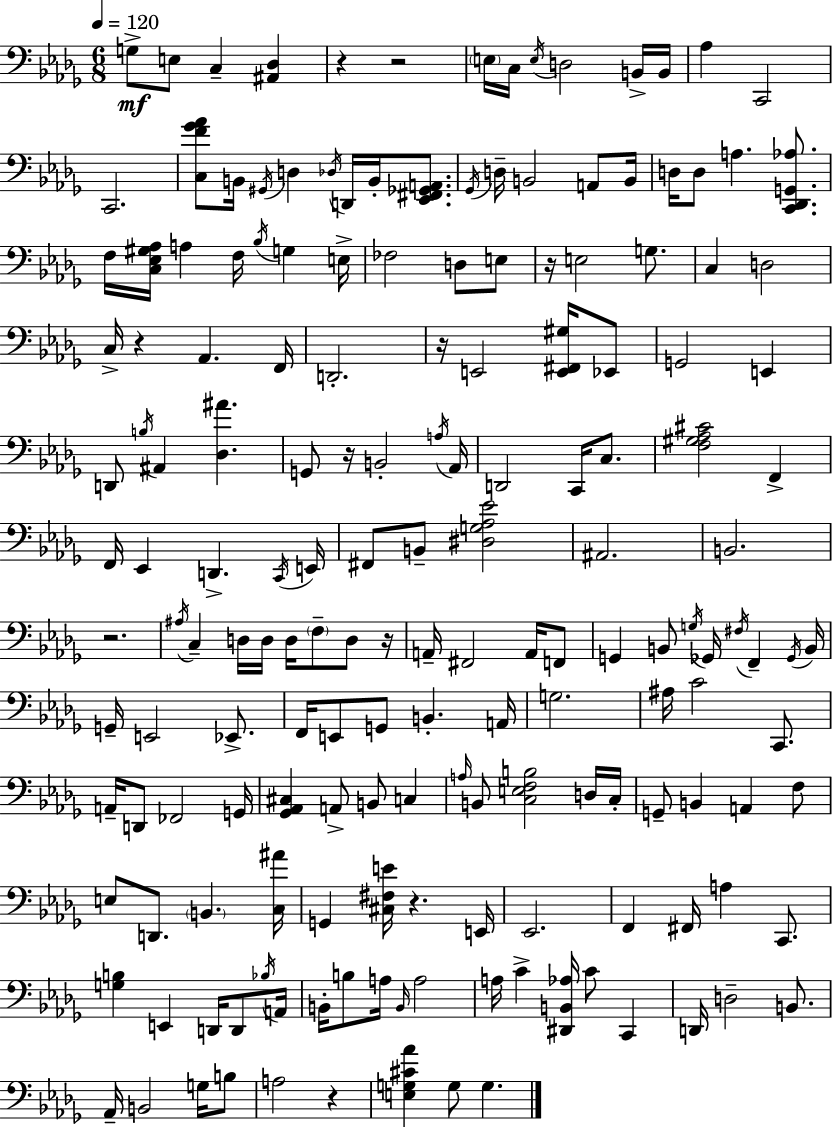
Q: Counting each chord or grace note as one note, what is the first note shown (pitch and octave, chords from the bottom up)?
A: G3